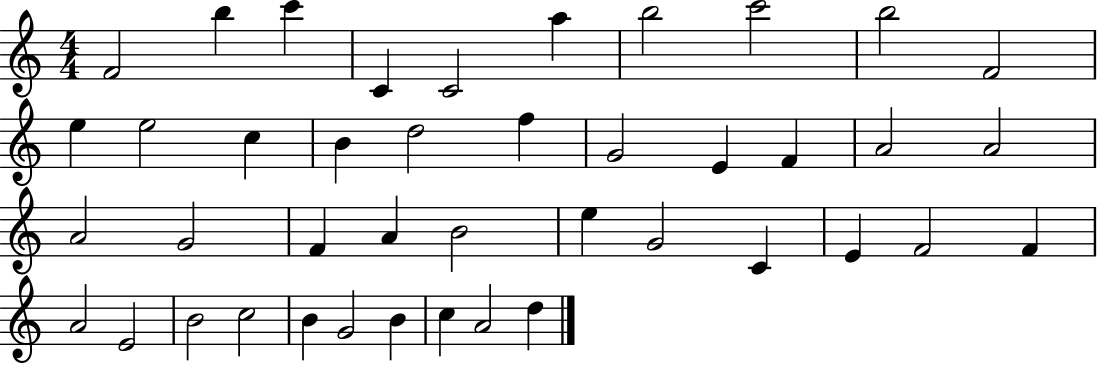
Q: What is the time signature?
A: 4/4